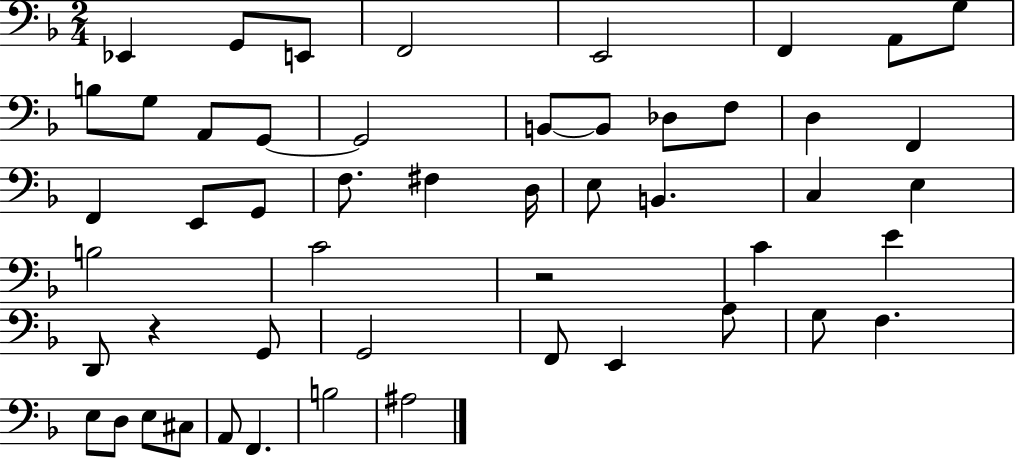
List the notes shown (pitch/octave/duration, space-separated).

Eb2/q G2/e E2/e F2/h E2/h F2/q A2/e G3/e B3/e G3/e A2/e G2/e G2/h B2/e B2/e Db3/e F3/e D3/q F2/q F2/q E2/e G2/e F3/e. F#3/q D3/s E3/e B2/q. C3/q E3/q B3/h C4/h R/h C4/q E4/q D2/e R/q G2/e G2/h F2/e E2/q A3/e G3/e F3/q. E3/e D3/e E3/e C#3/e A2/e F2/q. B3/h A#3/h